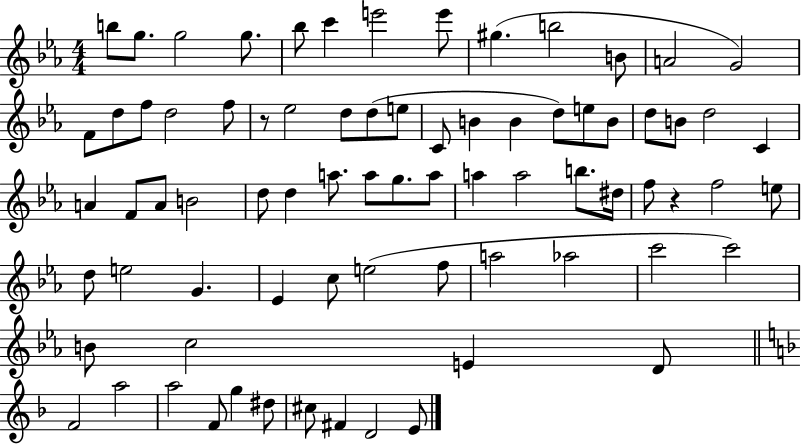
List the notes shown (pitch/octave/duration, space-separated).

B5/e G5/e. G5/h G5/e. Bb5/e C6/q E6/h E6/e G#5/q. B5/h B4/e A4/h G4/h F4/e D5/e F5/e D5/h F5/e R/e Eb5/h D5/e D5/e E5/e C4/e B4/q B4/q D5/e E5/e B4/e D5/e B4/e D5/h C4/q A4/q F4/e A4/e B4/h D5/e D5/q A5/e. A5/e G5/e. A5/e A5/q A5/h B5/e. D#5/s F5/e R/q F5/h E5/e D5/e E5/h G4/q. Eb4/q C5/e E5/h F5/e A5/h Ab5/h C6/h C6/h B4/e C5/h E4/q D4/e F4/h A5/h A5/h F4/e G5/q D#5/e C#5/e F#4/q D4/h E4/e